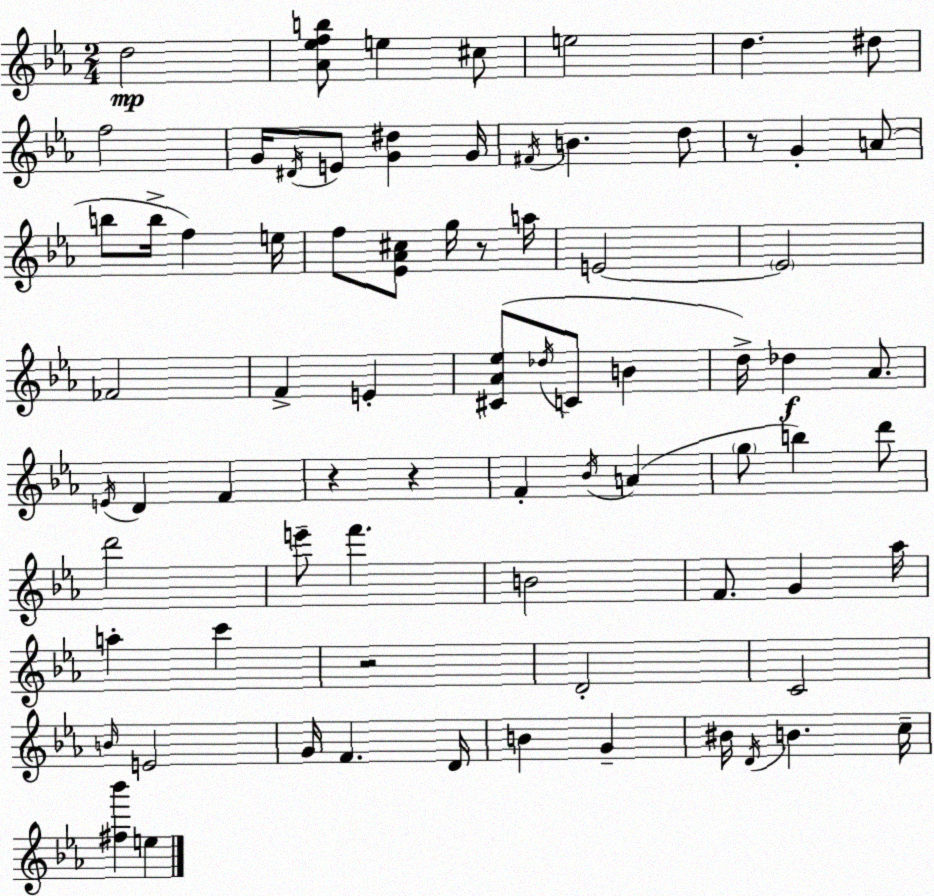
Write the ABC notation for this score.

X:1
T:
M:2/4
L:1/8
K:Cm
!mp!d4 | [Aef=b] =e2 ^c | =e4 | d3 ^d |
f4 | G/2 {/^D/2} =E [G^d]2 G/2 | {/^F/2} =B3 d | z .G2 (=A |
=b !accent!=b/2 f2) =e/2 | f [EA^c] g/2 z =a/2 | =E4- | =E4 |
_F4 | !accent!F2 .=E2 | ([^CAe] {/_d/2} =C =B2 | !accent!d/2) !f!_d2 A3/2 |
{/=E/2} D2 F2 | z2 z2 | .F2 {/B/2} (=A2 | g =b2) d' |
d'4 | !tenuto!=e' f'3 | =B4 | F3/2 G2 a/2 |
.=a2 c'2 | z4 | .D4 | C4 |
{=B/2} =E4 | G/2 F3 D/2 | =B2 !tenuto!G2 | ^B/2 {/D/2} =B3 !tenuto!c/2 |
[^fb']2 =e2 |]